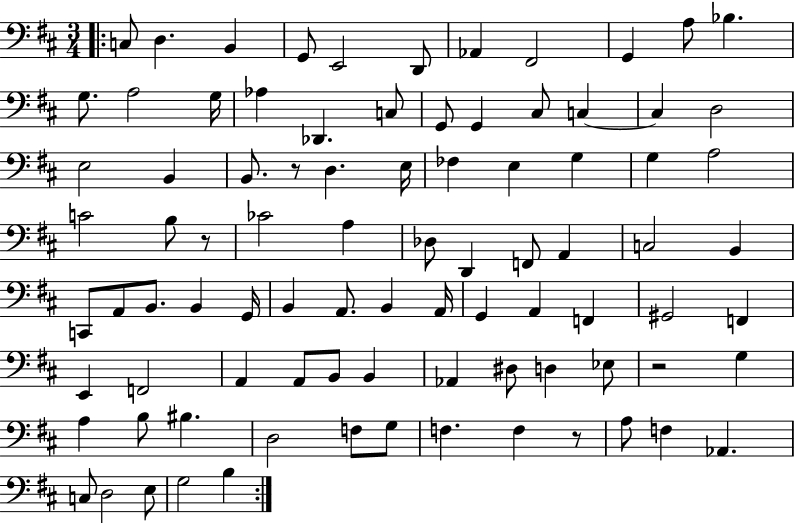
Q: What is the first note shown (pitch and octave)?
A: C3